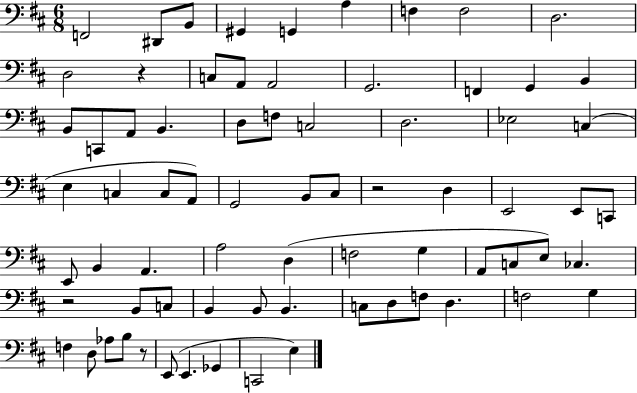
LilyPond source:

{
  \clef bass
  \numericTimeSignature
  \time 6/8
  \key d \major
  f,2 dis,8 b,8 | gis,4 g,4 a4 | f4 f2 | d2. | \break d2 r4 | c8 a,8 a,2 | g,2. | f,4 g,4 b,4 | \break b,8 c,8 a,8 b,4. | d8 f8 c2 | d2. | ees2 c4( | \break e4 c4 c8 a,8) | g,2 b,8 cis8 | r2 d4 | e,2 e,8 c,8 | \break e,8 b,4 a,4. | a2 d4( | f2 g4 | a,8 c8 e8) ces4. | \break r2 b,8 c8 | b,4 b,8 b,4. | c8 d8 f8 d4. | f2 g4 | \break f4 d8 aes8 b8 r8 | e,8( e,4. ges,4 | c,2 e4) | \bar "|."
}